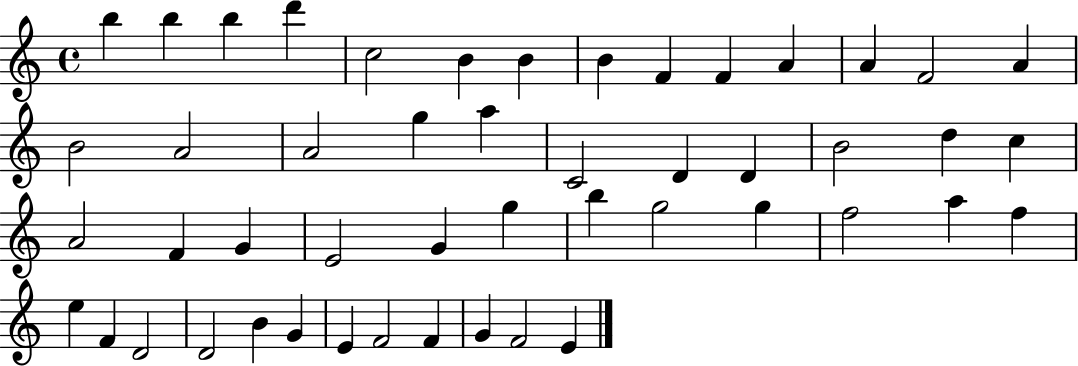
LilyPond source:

{
  \clef treble
  \time 4/4
  \defaultTimeSignature
  \key c \major
  b''4 b''4 b''4 d'''4 | c''2 b'4 b'4 | b'4 f'4 f'4 a'4 | a'4 f'2 a'4 | \break b'2 a'2 | a'2 g''4 a''4 | c'2 d'4 d'4 | b'2 d''4 c''4 | \break a'2 f'4 g'4 | e'2 g'4 g''4 | b''4 g''2 g''4 | f''2 a''4 f''4 | \break e''4 f'4 d'2 | d'2 b'4 g'4 | e'4 f'2 f'4 | g'4 f'2 e'4 | \break \bar "|."
}